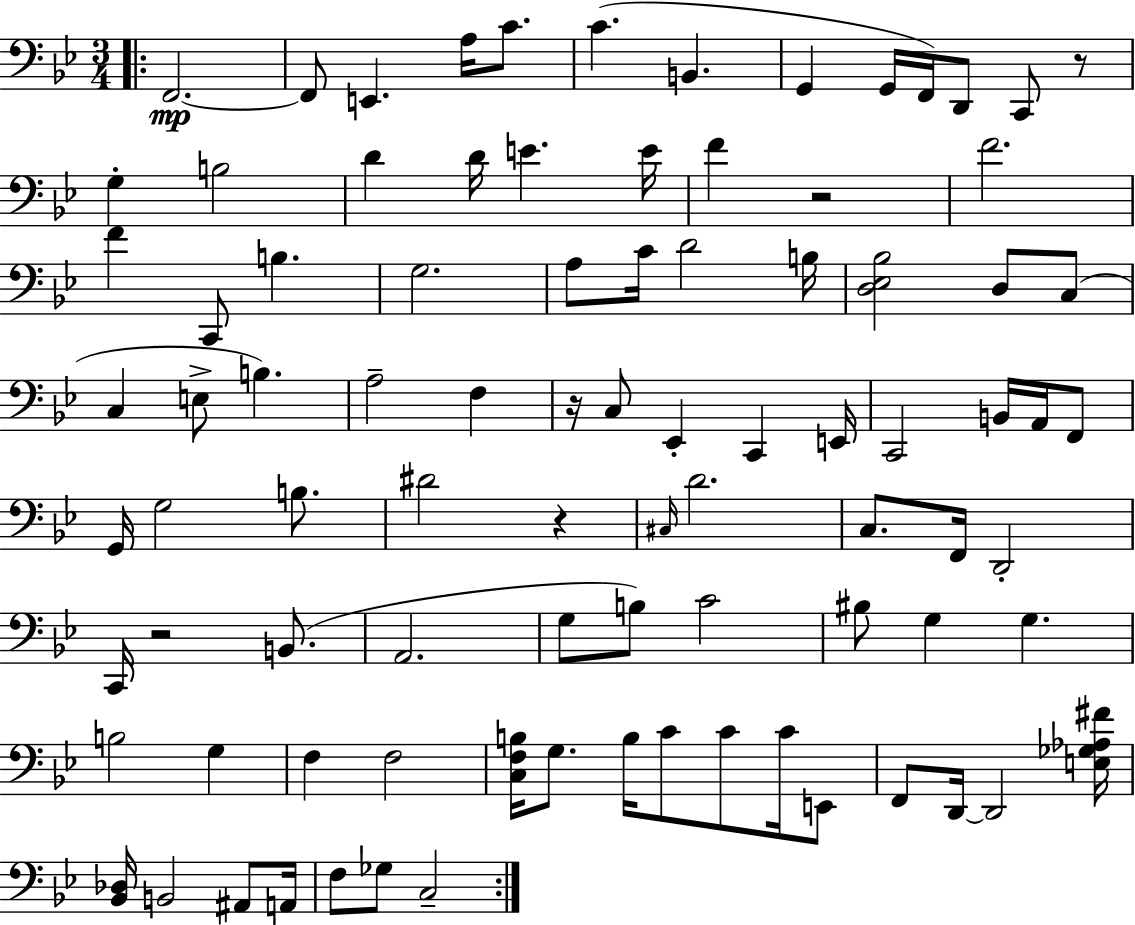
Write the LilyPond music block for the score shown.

{
  \clef bass
  \numericTimeSignature
  \time 3/4
  \key g \minor
  \repeat volta 2 { \bar ".|:" f,2.~\mp | f,8 e,4. a16 c'8. | c'4.( b,4. | g,4 g,16 f,16) d,8 c,8 r8 | \break g4-. b2 | d'4 d'16 e'4. e'16 | f'4 r2 | f'2. | \break f'4 c,8 b4. | g2. | a8 c'16 d'2 b16 | <d ees bes>2 d8 c8( | \break c4 e8-> b4.) | a2-- f4 | r16 c8 ees,4-. c,4 e,16 | c,2 b,16 a,16 f,8 | \break g,16 g2 b8. | dis'2 r4 | \grace { cis16 } d'2. | c8. f,16 d,2-. | \break c,16 r2 b,8.( | a,2. | g8 b8) c'2 | bis8 g4 g4. | \break b2 g4 | f4 f2 | <c f b>16 g8. b16 c'8 c'8 c'16 e,8 | f,8 d,16~ d,2 <e ges aes fis'>16 | \break <bes, des>16 b,2 ais,8 a,16 | f8 ges8 c2-- | }
}